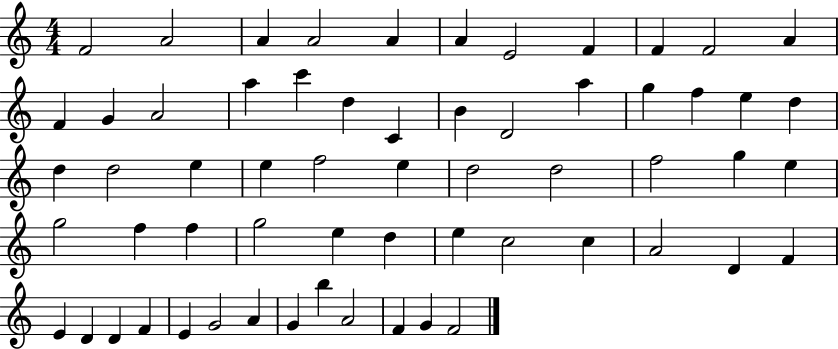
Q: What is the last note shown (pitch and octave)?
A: F4